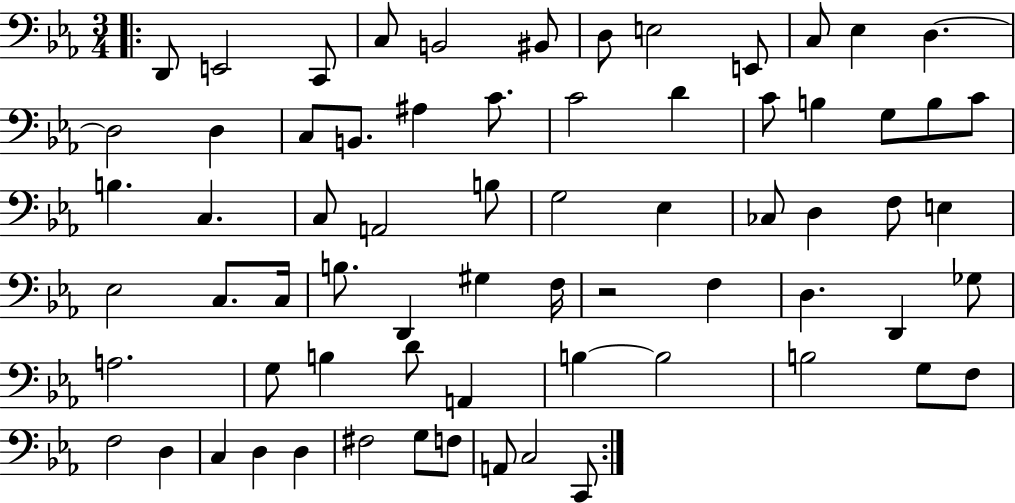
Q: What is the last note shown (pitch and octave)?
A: C2